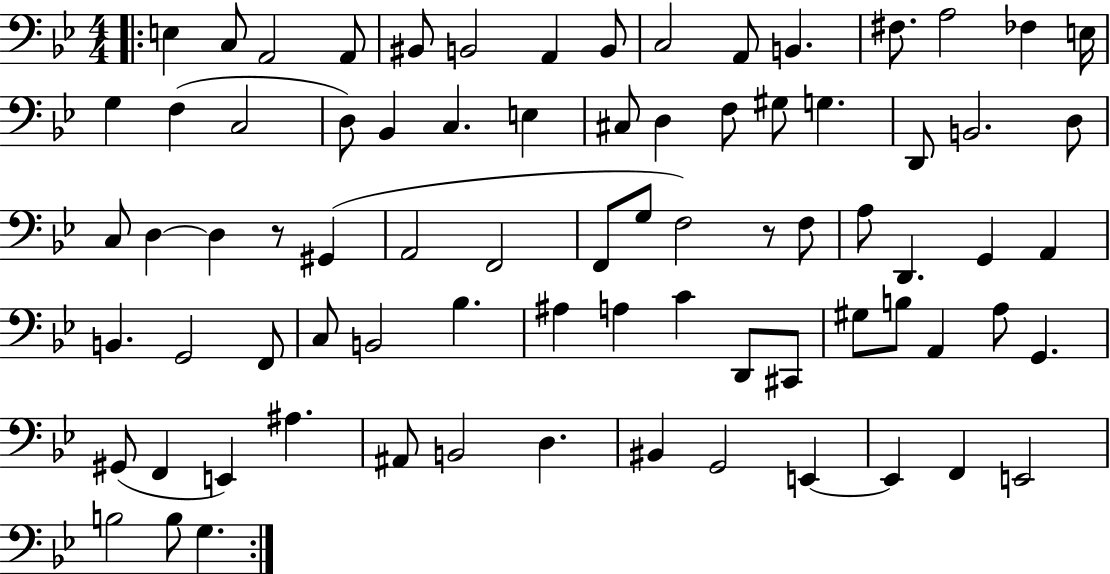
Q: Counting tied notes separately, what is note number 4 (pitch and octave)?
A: A2